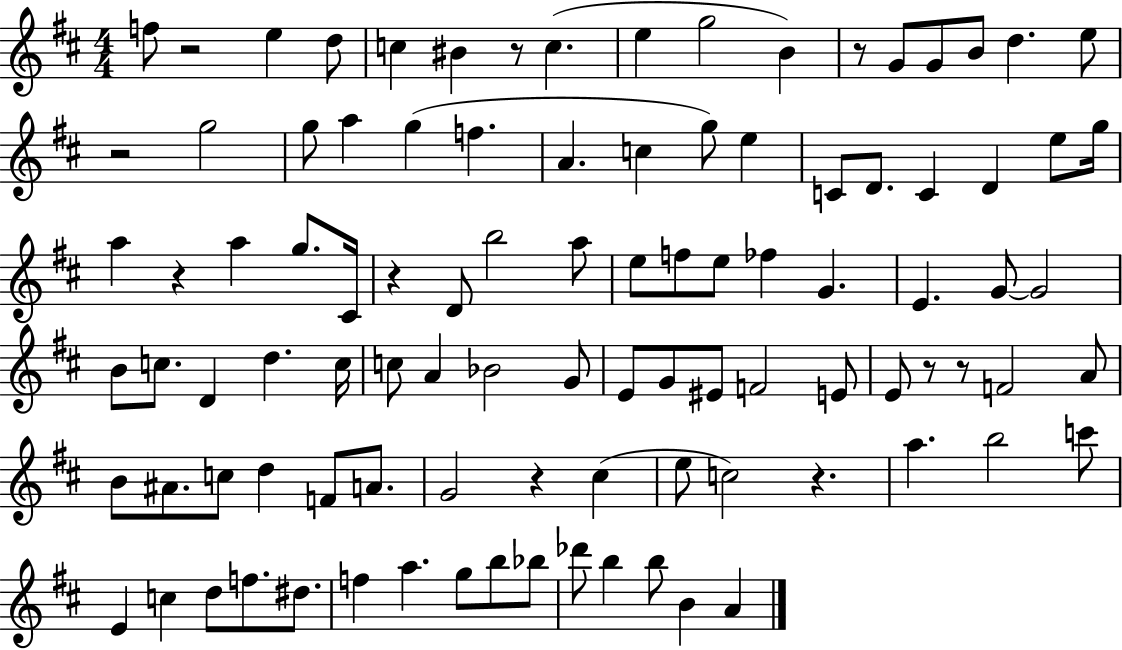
F5/e R/h E5/q D5/e C5/q B#4/q R/e C5/q. E5/q G5/h B4/q R/e G4/e G4/e B4/e D5/q. E5/e R/h G5/h G5/e A5/q G5/q F5/q. A4/q. C5/q G5/e E5/q C4/e D4/e. C4/q D4/q E5/e G5/s A5/q R/q A5/q G5/e. C#4/s R/q D4/e B5/h A5/e E5/e F5/e E5/e Fb5/q G4/q. E4/q. G4/e G4/h B4/e C5/e. D4/q D5/q. C5/s C5/e A4/q Bb4/h G4/e E4/e G4/e E#4/e F4/h E4/e E4/e R/e R/e F4/h A4/e B4/e A#4/e. C5/e D5/q F4/e A4/e. G4/h R/q C#5/q E5/e C5/h R/q. A5/q. B5/h C6/e E4/q C5/q D5/e F5/e. D#5/e. F5/q A5/q. G5/e B5/e Bb5/e Db6/e B5/q B5/e B4/q A4/q